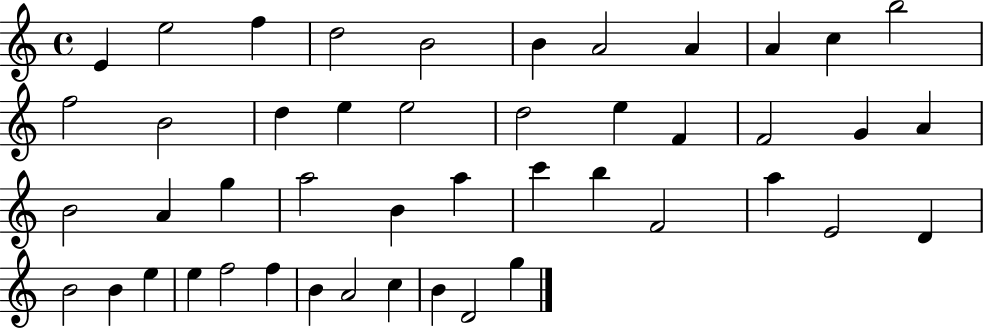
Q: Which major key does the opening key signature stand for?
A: C major